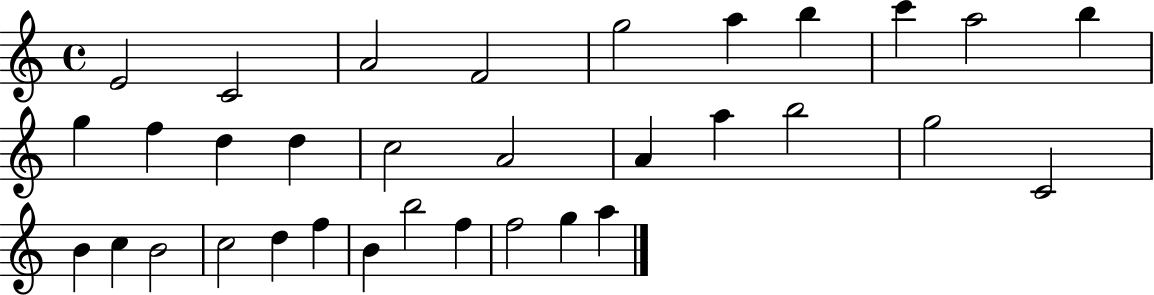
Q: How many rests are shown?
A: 0